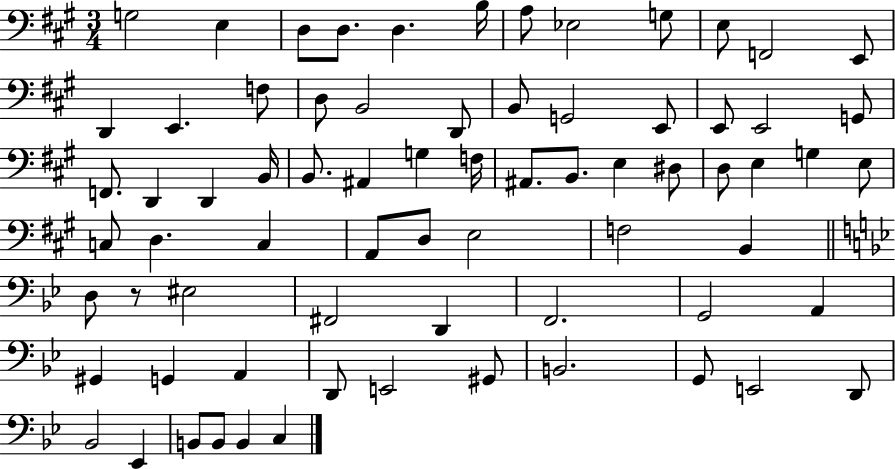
G3/h E3/q D3/e D3/e. D3/q. B3/s A3/e Eb3/h G3/e E3/e F2/h E2/e D2/q E2/q. F3/e D3/e B2/h D2/e B2/e G2/h E2/e E2/e E2/h G2/e F2/e. D2/q D2/q B2/s B2/e. A#2/q G3/q F3/s A#2/e. B2/e. E3/q D#3/e D3/e E3/q G3/q E3/e C3/e D3/q. C3/q A2/e D3/e E3/h F3/h B2/q D3/e R/e E#3/h F#2/h D2/q F2/h. G2/h A2/q G#2/q G2/q A2/q D2/e E2/h G#2/e B2/h. G2/e E2/h D2/e Bb2/h Eb2/q B2/e B2/e B2/q C3/q